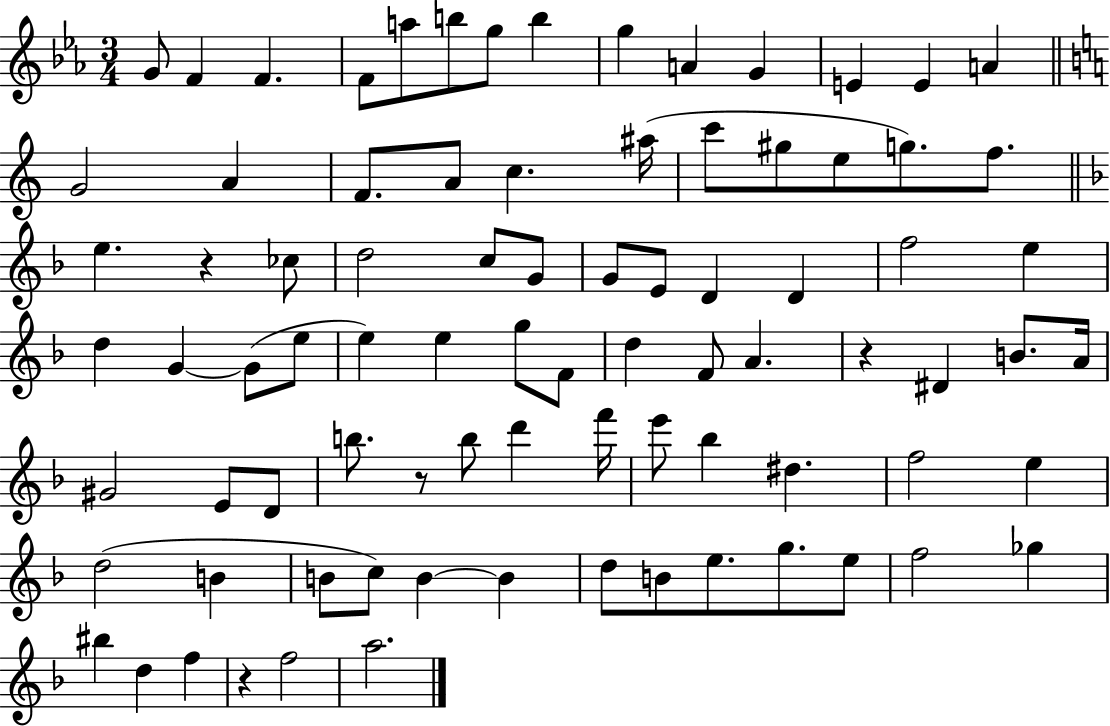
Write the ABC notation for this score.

X:1
T:
M:3/4
L:1/8
K:Eb
G F2 F3 | F =a =b g =b2 | g2 =A2 G2 | =E2 =E2 =A2 ||
K:Am
G4 A2 | F3/2 A c3 (^a/2 | c' ^g e =g3/2) f3/2 ||
K:F
e3 z2 _c | d4 c G | G E D2 D2 | f4 e2 |
d2 G2- (G e | e2) e2 g F | d2 F A3 | z2 ^D2 =B3/2 A/2 |
^G4 E D | =b3/2 z =b d'2 f'/2 | e' b2 ^d3 | f4 e2 |
(d4 =B2 | =B c) =B2- =B2 | d =B e3/2 g3/2 e | f4 _g2 |
^b2 d2 f2 | z2 f4 | a6 |]